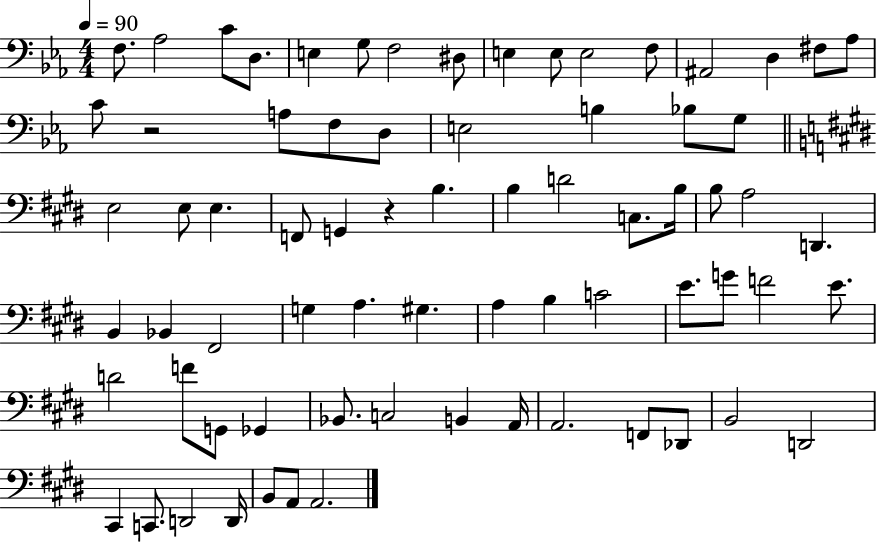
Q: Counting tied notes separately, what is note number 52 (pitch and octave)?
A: F4